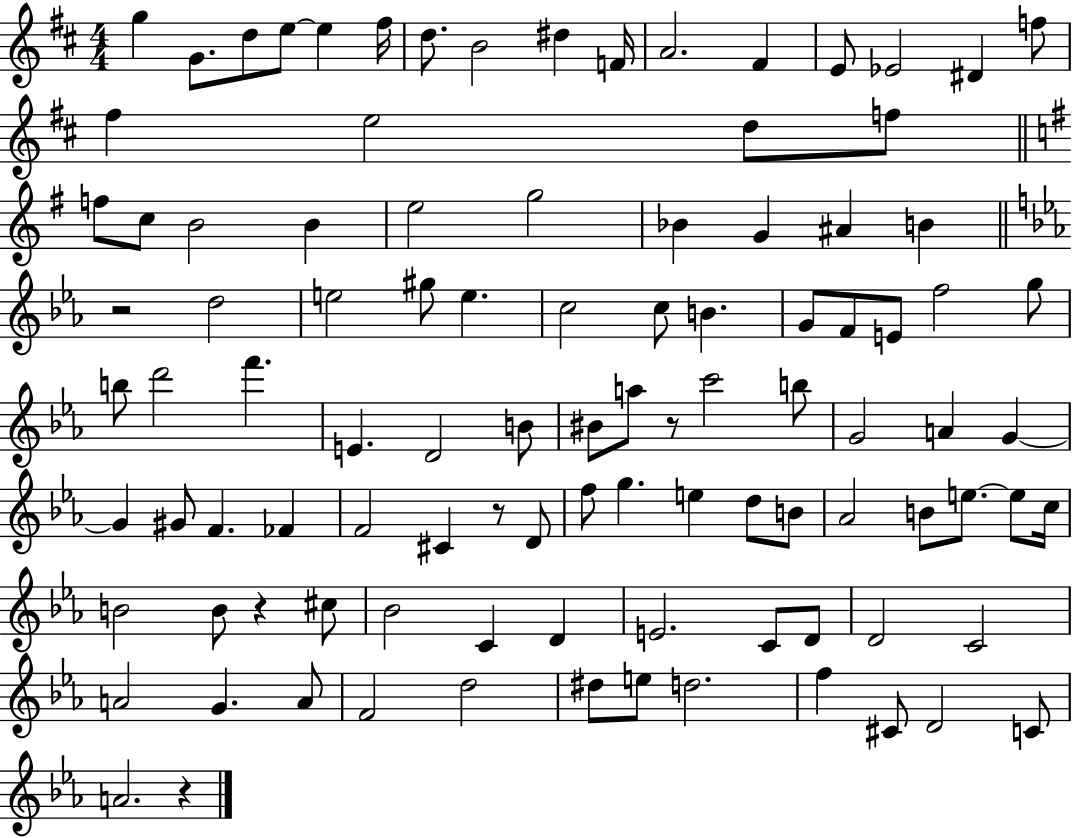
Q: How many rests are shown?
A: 5